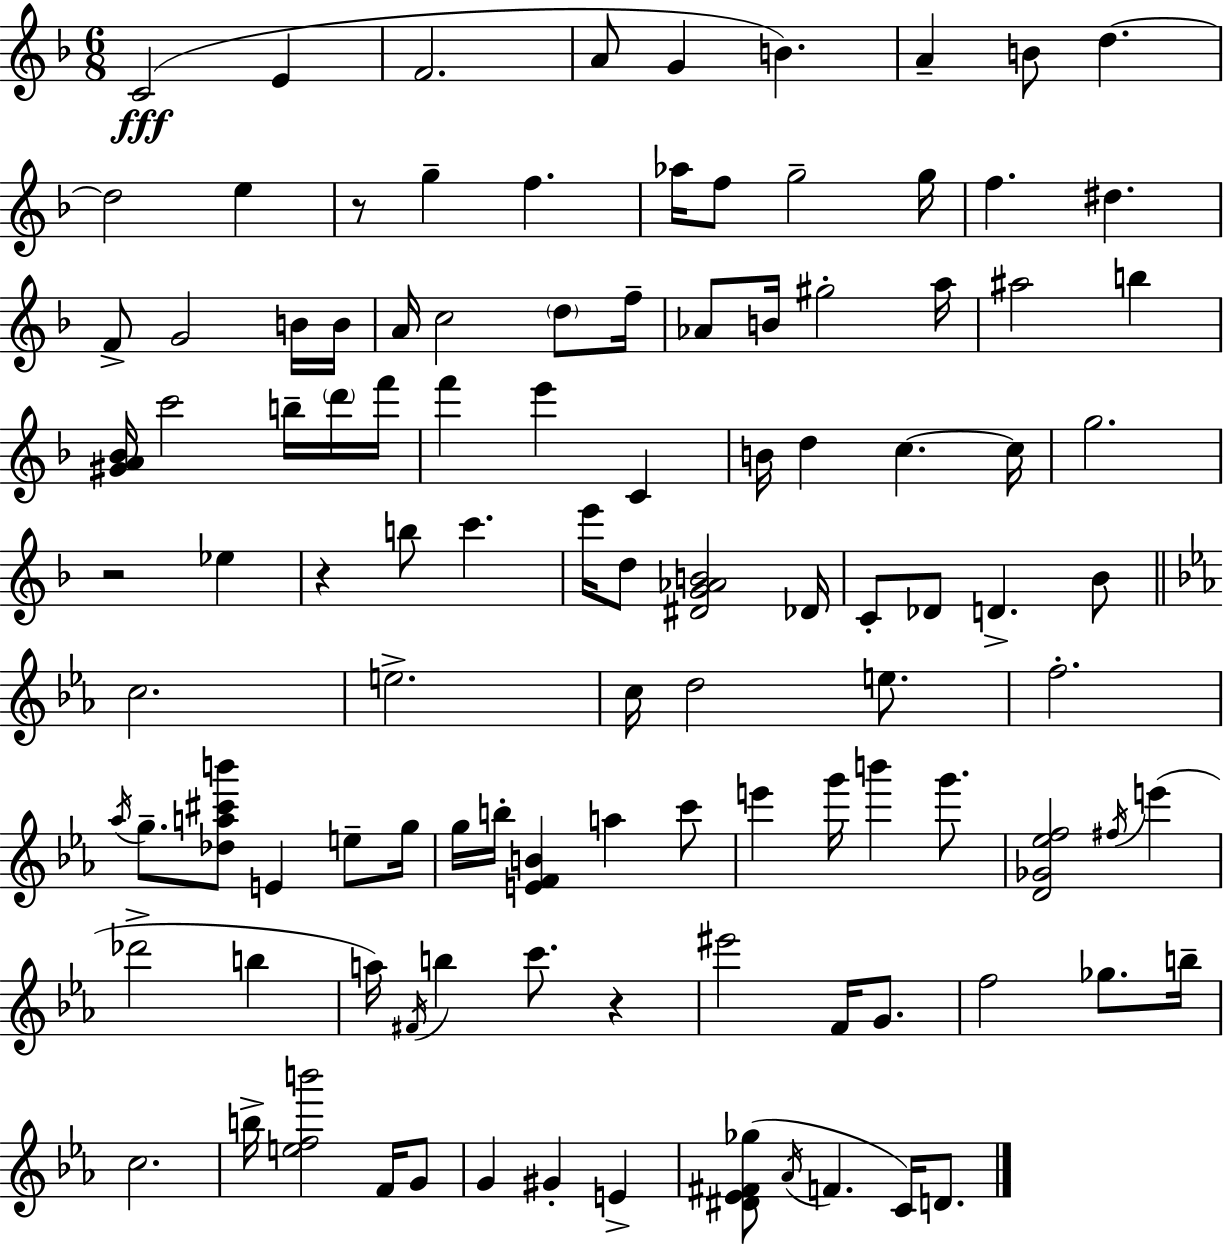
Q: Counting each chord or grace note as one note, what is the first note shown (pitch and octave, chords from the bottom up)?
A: C4